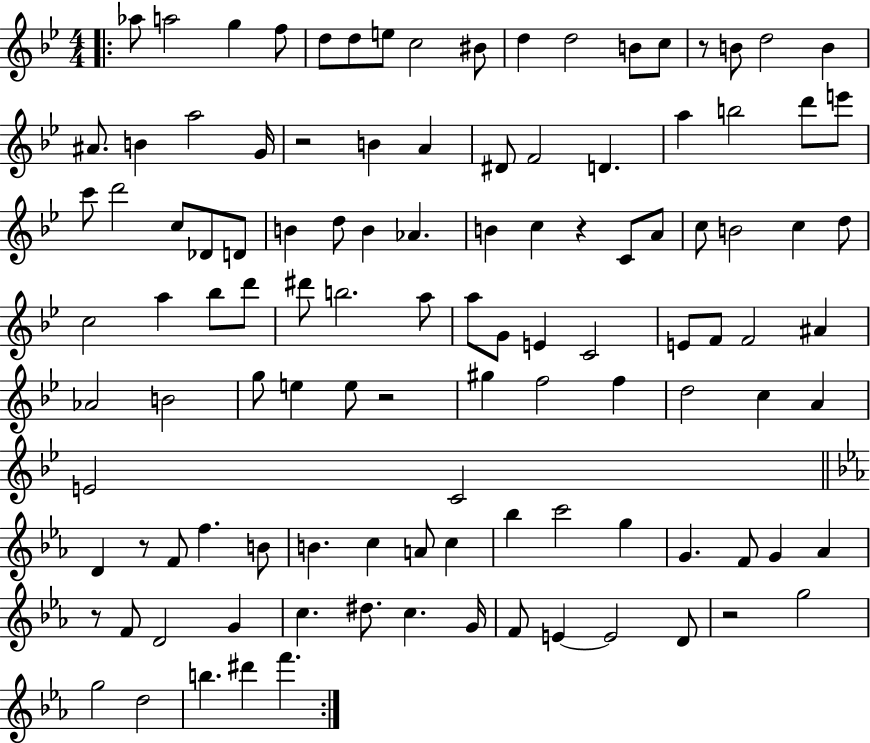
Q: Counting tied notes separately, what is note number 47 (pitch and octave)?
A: C5